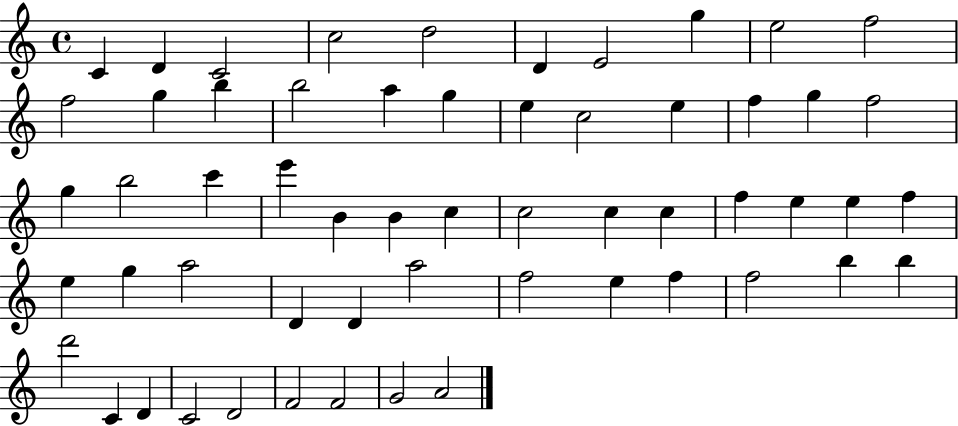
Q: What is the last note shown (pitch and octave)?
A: A4